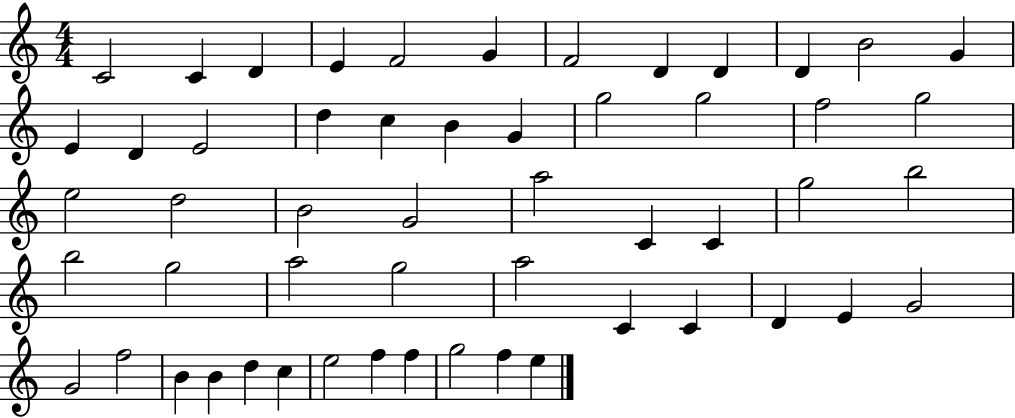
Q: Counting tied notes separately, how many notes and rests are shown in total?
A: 54